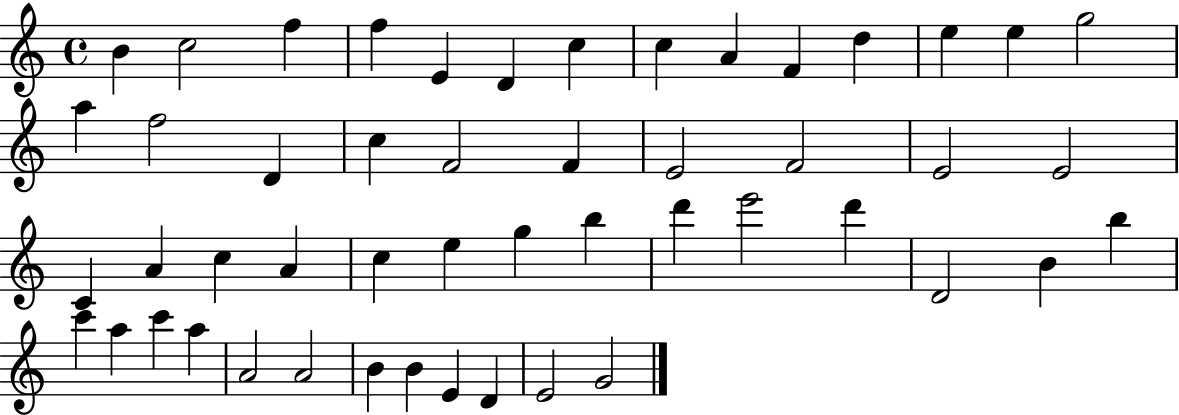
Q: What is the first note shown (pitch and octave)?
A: B4